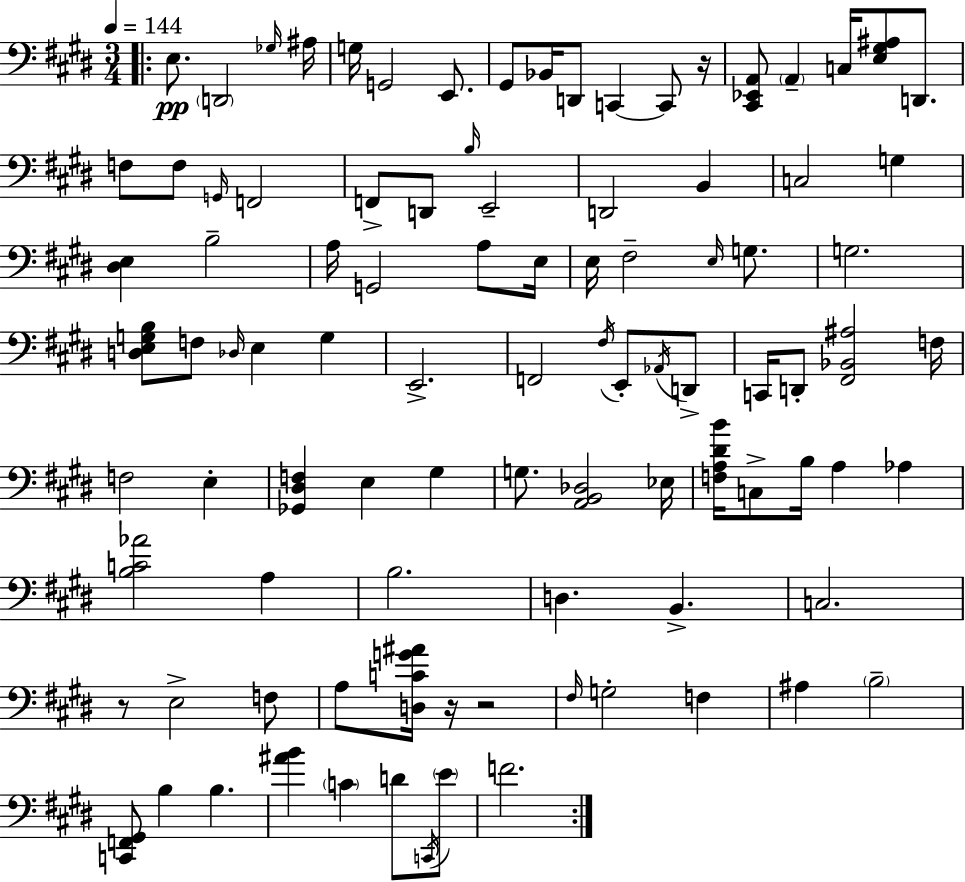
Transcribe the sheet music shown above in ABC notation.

X:1
T:
M:3/4
L:1/8
Q:1/4=144
K:E clef=bass
|: !pp!E,3/2 =D,,4 {_G,/2} ^A,/2 | =G,/2 =G,,4 E,,3/2 | G,, _B,,/2 =D,, =C,,2- =C,, z/2 | [C,,_E,,A,,] !tenuto!A,,2 =C,/2 [=E,G,^A,] =D,,3/2 |
=F, =F, {=G,,/2} =F,,4 | !accent!=F,, =D,, {B,/2} !tenuto!E,,4 | =D,,4 B,,2 | =C,4 =G,2 |
[D,E,]2 !tenuto!B,4 | A,/2 =G,,4 A, E,/2 | E,/2 !tenuto!F,4 {E,/2} =G,3/2 | =G,6 |
[=D,E,=G,B,] =F, {_D,/2} E,2 =G,2 | !accent!E,,6 | =F,,4 {/^F,/2} .E,, {/_A,,/2} !accent!=D,, | =C,,/2 .=D,, [F,,_B,,^A,]4 =F,/2 |
=F,4 .E,2 | [_G,,D,=F,]2 E,2 ^G,2 | =G,3/2 [A,,B,,_D,]4 _E,/2 | [=F,A,DB]/2 !accent!=C, B,/2 A,2 _A,2 |
[B,=C_A]4 =A,2 | B,6 | =D,3 !accent!B,,3 | =C,6 |
z !accent!E,4 =F, | A, [=D,=C=G^A]/2 z/2 z4 | {F,/2} .=G,4 =F,2 | ^A,2 !tenuto!B,4 |
[=C,,=F,,G,,] B,2 B,3 | [^AB]2 =C2 =D {/=C,,/2} E | =F6 :|